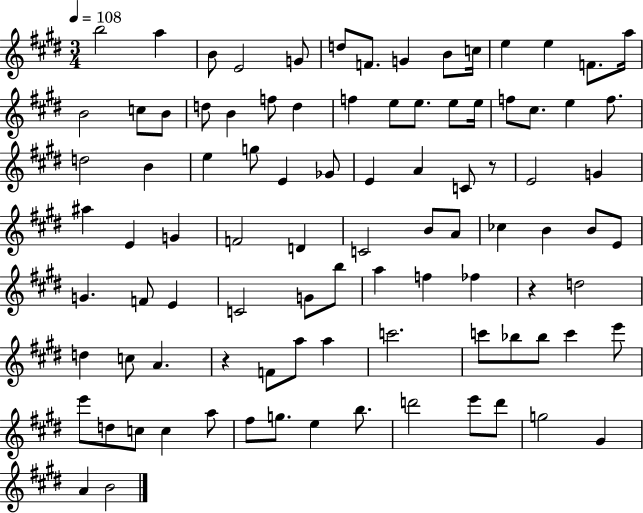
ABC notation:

X:1
T:
M:3/4
L:1/8
Q:1/4=108
K:E
b4 a2 | B E4 =G | =d =F3/2 =G2 B =c/2 | e2 e2 =F3/2 a/2 |
B4 =c B | =d B2 =f =d2 | =f2 e e3/2 e e/2 | =f c3/2 e2 =f3/2 |
=d4 B2 | e2 =g E2 _G | E2 A2 =C z | E4 =G2 |
^a2 E2 =G2 | =F4 =D2 | =C4 B A | _c2 B2 B E |
=G3 =F E2 | =C4 =G b | a2 =f2 _f2 | z2 =d4 |
=d2 =c A3 | z2 =F a a2 | =c'6 | =c' _b _b =c'2 e' |
e' =d =c =c2 a | f =g3/2 e2 b3/2 | =d'4 e' =d' | =g4 ^G2 |
A2 B4 |]